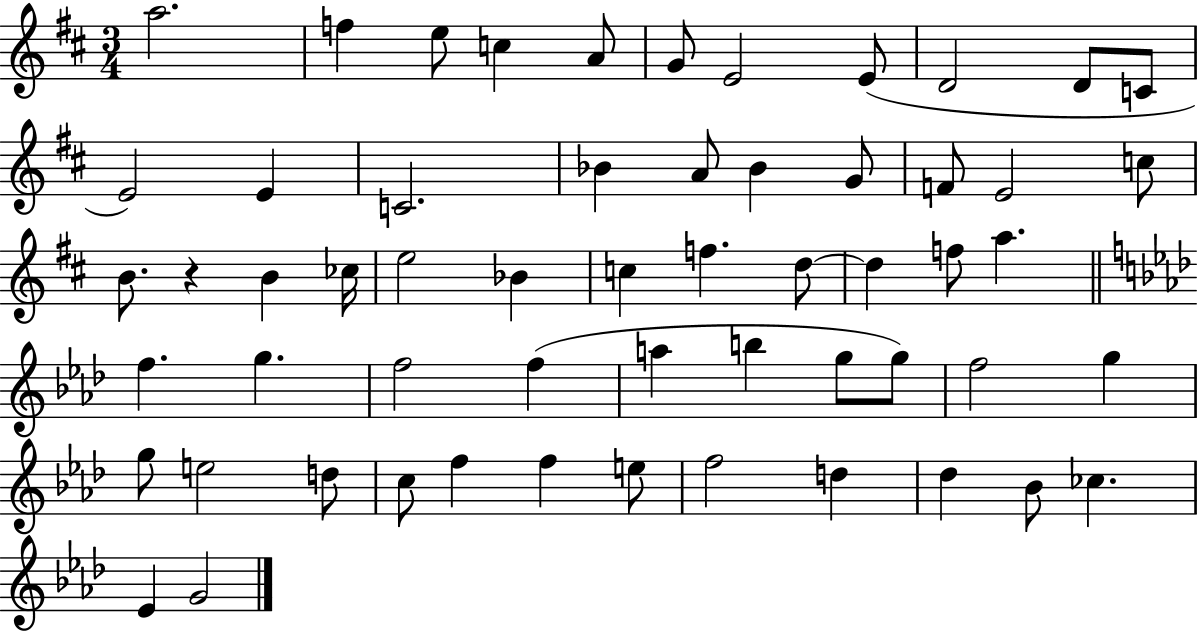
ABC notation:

X:1
T:
M:3/4
L:1/8
K:D
a6 | =f2 e =c2 A | G E4 (E | D4 D =C |
E4) E2 | =C6 | _B2 A _B2 G | =F E4 =c |
B3/2 z2 B2 _c/2 | e4 _B2 | =c2 =f3 d- | d2 =f a3 ||
K:Ab
f3 g3 | f4 (f2 | =a2 =b2 g g) | f4 g2 |
g =e4 =d | c f2 f2 =e | f4 =d2 | d2 B _c3 |
E2 G4 |]